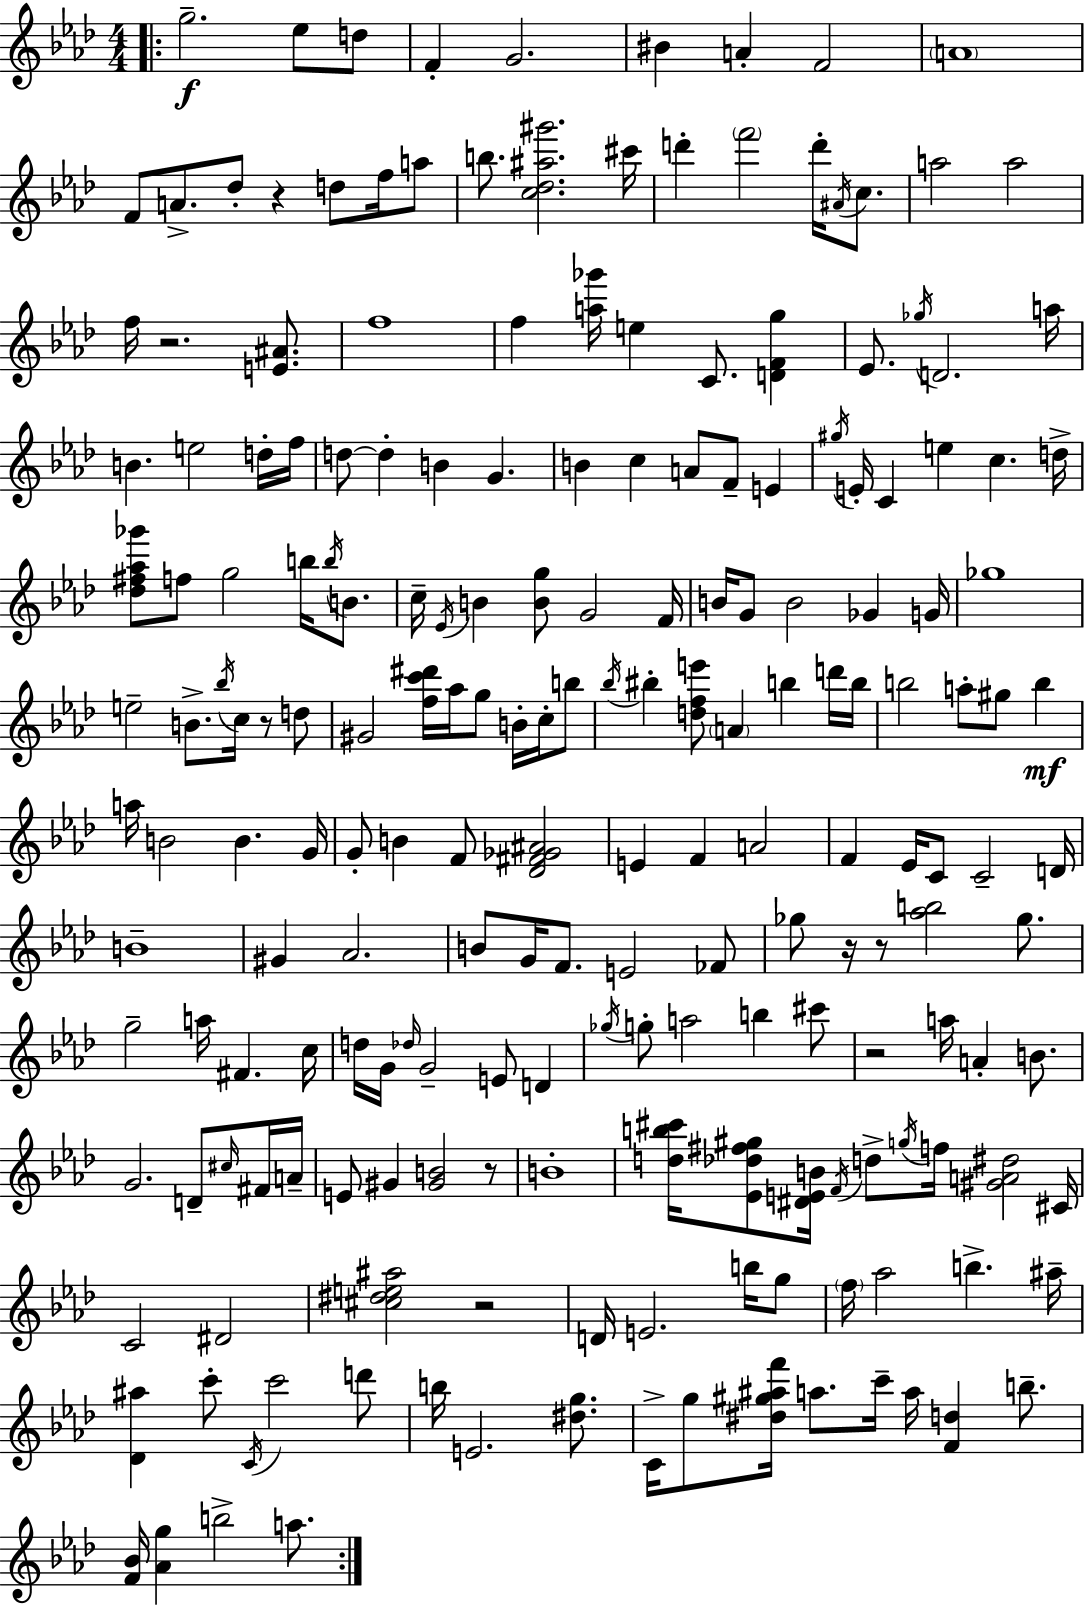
G5/h. Eb5/e D5/e F4/q G4/h. B#4/q A4/q F4/h A4/w F4/e A4/e. Db5/e R/q D5/e F5/s A5/e B5/e. [C5,Db5,A#5,G#6]/h. C#6/s D6/q F6/h D6/s {A#4/s} C5/e. A5/h A5/h F5/s R/h. [E4,A#4]/e. F5/w F5/q [A5,Gb6]/s E5/q C4/e. [D4,F4,G5]/q Eb4/e. {Gb5/s} D4/h. A5/s B4/q. E5/h D5/s F5/s D5/e D5/q B4/q G4/q. B4/q C5/q A4/e F4/e E4/q {G#5/s} E4/s C4/q E5/q C5/q. D5/s [Db5,F#5,Ab5,Gb6]/e F5/e G5/h B5/s {B5/s} B4/e. C5/s {Eb4/s} B4/q [B4,G5]/e G4/h F4/s B4/s G4/e B4/h Gb4/q G4/s Gb5/w E5/h B4/e. {Bb5/s} C5/s R/e D5/e G#4/h [F5,C6,D#6]/s Ab5/s G5/e B4/s C5/s B5/e {Bb5/s} B#5/q [D5,F5,E6]/e A4/q B5/q D6/s B5/s B5/h A5/e G#5/e B5/q A5/s B4/h B4/q. G4/s G4/e B4/q F4/e [Db4,F#4,Gb4,A#4]/h E4/q F4/q A4/h F4/q Eb4/s C4/e C4/h D4/s B4/w G#4/q Ab4/h. B4/e G4/s F4/e. E4/h Fb4/e Gb5/e R/s R/e [Ab5,B5]/h Gb5/e. G5/h A5/s F#4/q. C5/s D5/s G4/s {Db5/s} G4/h E4/e D4/q {Gb5/s} G5/e A5/h B5/q C#6/e R/h A5/s A4/q B4/e. G4/h. D4/e {C#5/s} F#4/s A4/s E4/e G#4/q [G#4,B4]/h R/e B4/w [D5,B5,C#6]/s [Eb4,Db5,F#5,G#5]/e [D#4,E4,B4]/s {F4/s} D5/e {G5/s} F5/s [G#4,A4,D#5]/h C#4/s C4/h D#4/h [C#5,D#5,E5,A#5]/h R/h D4/s E4/h. B5/s G5/e F5/s Ab5/h B5/q. A#5/s [Db4,A#5]/q C6/e {C4/s} C6/h D6/e B5/s E4/h. [D#5,G5]/e. C4/s G5/e [D#5,G#5,A#5,F6]/s A5/e. C6/s A5/s [F4,D5]/q B5/e. [F4,Bb4]/s [Ab4,G5]/q B5/h A5/e.